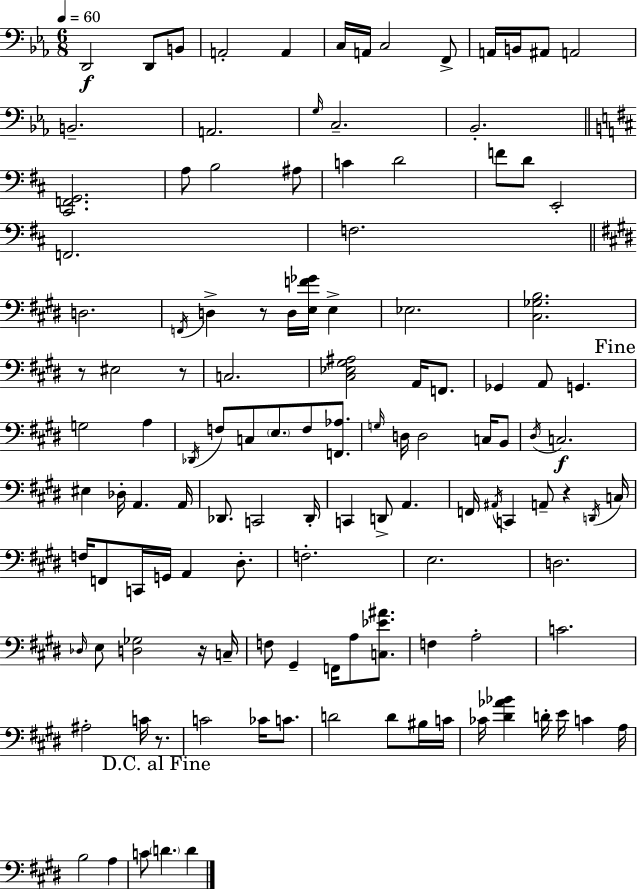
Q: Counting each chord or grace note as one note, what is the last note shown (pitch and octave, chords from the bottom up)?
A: D4